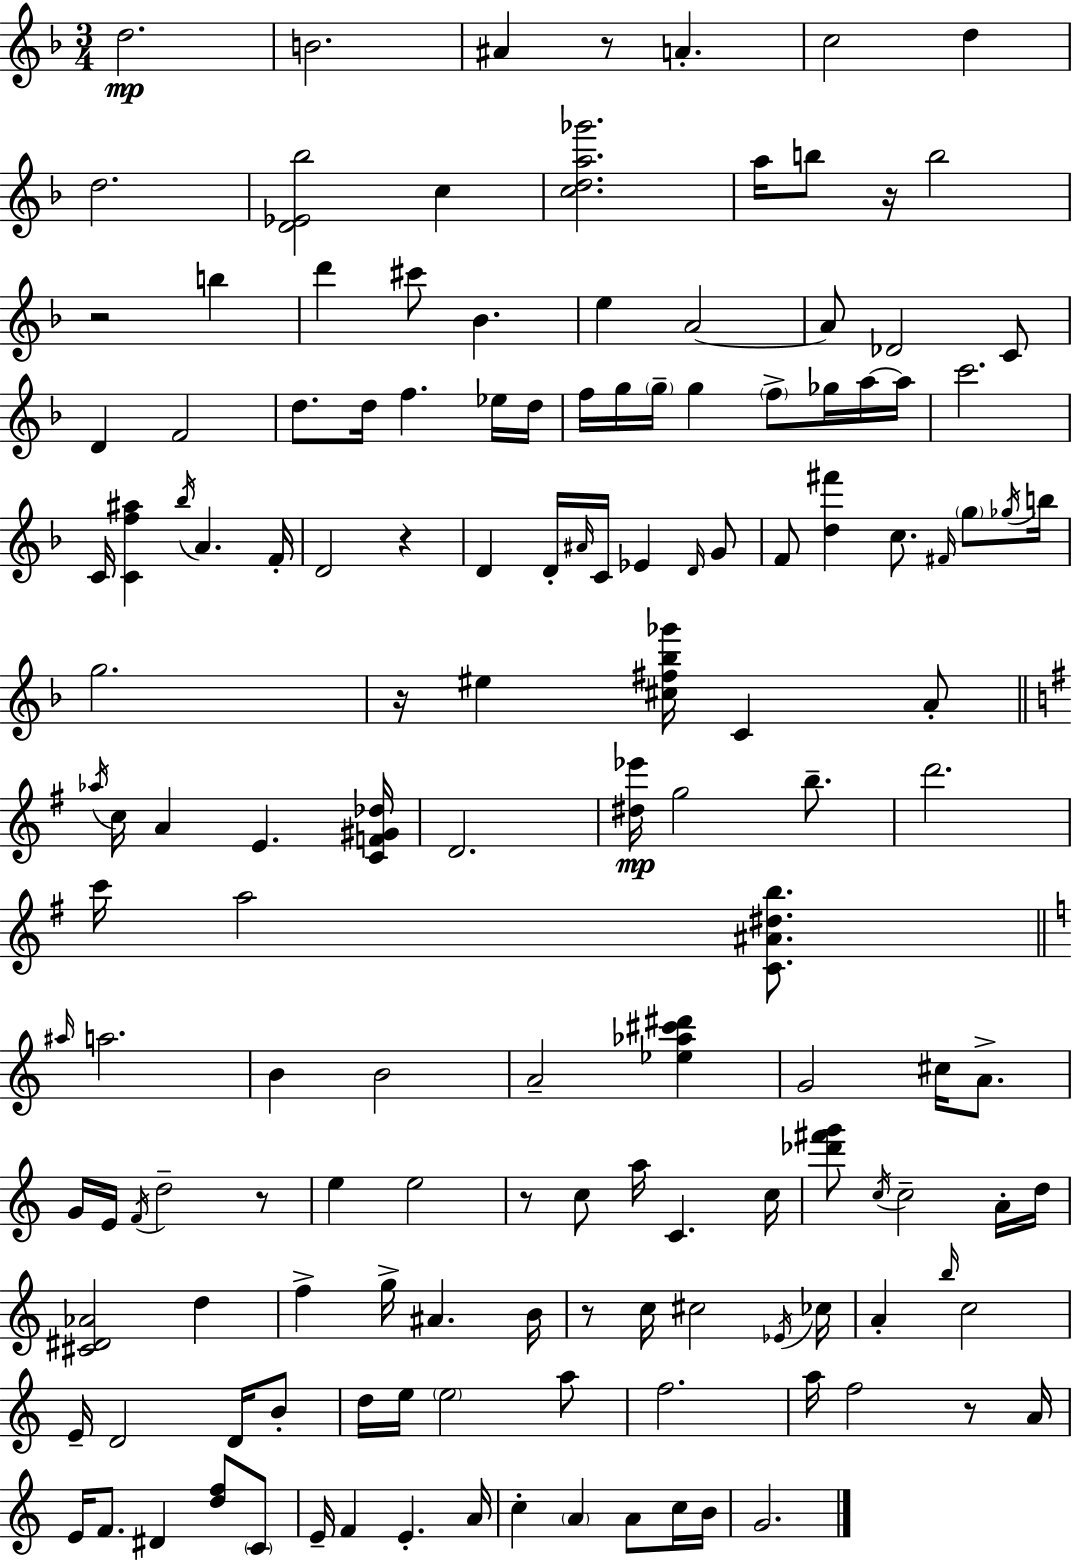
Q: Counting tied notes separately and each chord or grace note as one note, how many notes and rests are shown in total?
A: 149